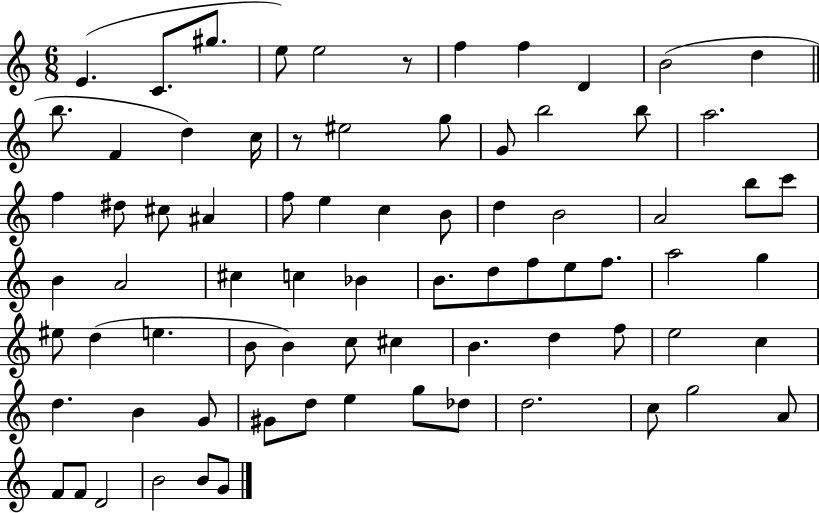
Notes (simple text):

E4/q. C4/e. G#5/e. E5/e E5/h R/e F5/q F5/q D4/q B4/h D5/q B5/e. F4/q D5/q C5/s R/e E#5/h G5/e G4/e B5/h B5/e A5/h. F5/q D#5/e C#5/e A#4/q F5/e E5/q C5/q B4/e D5/q B4/h A4/h B5/e C6/e B4/q A4/h C#5/q C5/q Bb4/q B4/e. D5/e F5/e E5/e F5/e. A5/h G5/q E#5/e D5/q E5/q. B4/e B4/q C5/e C#5/q B4/q. D5/q F5/e E5/h C5/q D5/q. B4/q G4/e G#4/e D5/e E5/q G5/e Db5/e D5/h. C5/e G5/h A4/e F4/e F4/e D4/h B4/h B4/e G4/e